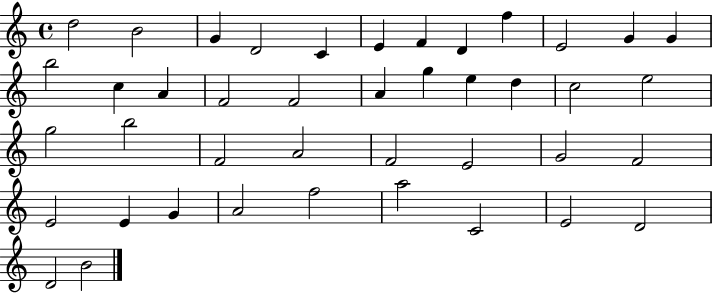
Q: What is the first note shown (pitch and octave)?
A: D5